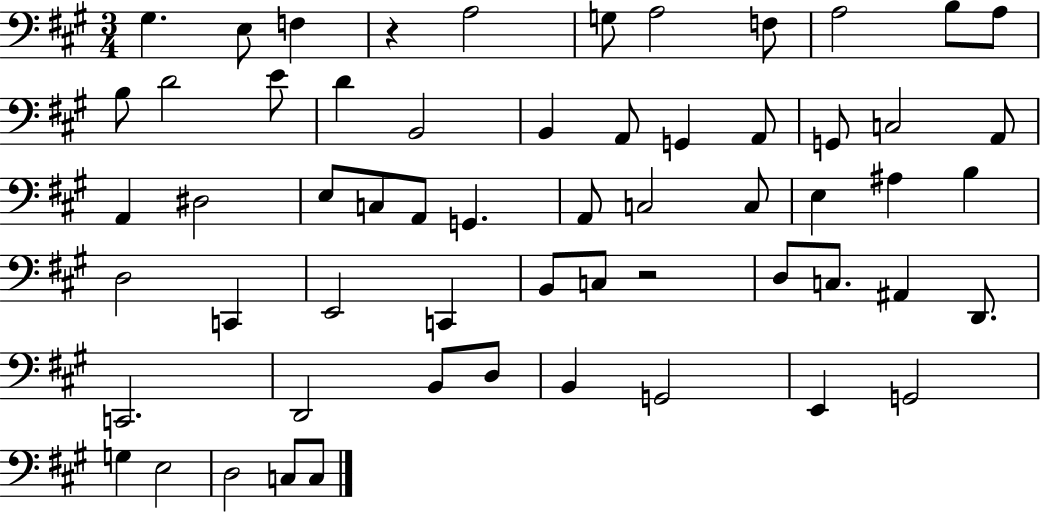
G#3/q. E3/e F3/q R/q A3/h G3/e A3/h F3/e A3/h B3/e A3/e B3/e D4/h E4/e D4/q B2/h B2/q A2/e G2/q A2/e G2/e C3/h A2/e A2/q D#3/h E3/e C3/e A2/e G2/q. A2/e C3/h C3/e E3/q A#3/q B3/q D3/h C2/q E2/h C2/q B2/e C3/e R/h D3/e C3/e. A#2/q D2/e. C2/h. D2/h B2/e D3/e B2/q G2/h E2/q G2/h G3/q E3/h D3/h C3/e C3/e